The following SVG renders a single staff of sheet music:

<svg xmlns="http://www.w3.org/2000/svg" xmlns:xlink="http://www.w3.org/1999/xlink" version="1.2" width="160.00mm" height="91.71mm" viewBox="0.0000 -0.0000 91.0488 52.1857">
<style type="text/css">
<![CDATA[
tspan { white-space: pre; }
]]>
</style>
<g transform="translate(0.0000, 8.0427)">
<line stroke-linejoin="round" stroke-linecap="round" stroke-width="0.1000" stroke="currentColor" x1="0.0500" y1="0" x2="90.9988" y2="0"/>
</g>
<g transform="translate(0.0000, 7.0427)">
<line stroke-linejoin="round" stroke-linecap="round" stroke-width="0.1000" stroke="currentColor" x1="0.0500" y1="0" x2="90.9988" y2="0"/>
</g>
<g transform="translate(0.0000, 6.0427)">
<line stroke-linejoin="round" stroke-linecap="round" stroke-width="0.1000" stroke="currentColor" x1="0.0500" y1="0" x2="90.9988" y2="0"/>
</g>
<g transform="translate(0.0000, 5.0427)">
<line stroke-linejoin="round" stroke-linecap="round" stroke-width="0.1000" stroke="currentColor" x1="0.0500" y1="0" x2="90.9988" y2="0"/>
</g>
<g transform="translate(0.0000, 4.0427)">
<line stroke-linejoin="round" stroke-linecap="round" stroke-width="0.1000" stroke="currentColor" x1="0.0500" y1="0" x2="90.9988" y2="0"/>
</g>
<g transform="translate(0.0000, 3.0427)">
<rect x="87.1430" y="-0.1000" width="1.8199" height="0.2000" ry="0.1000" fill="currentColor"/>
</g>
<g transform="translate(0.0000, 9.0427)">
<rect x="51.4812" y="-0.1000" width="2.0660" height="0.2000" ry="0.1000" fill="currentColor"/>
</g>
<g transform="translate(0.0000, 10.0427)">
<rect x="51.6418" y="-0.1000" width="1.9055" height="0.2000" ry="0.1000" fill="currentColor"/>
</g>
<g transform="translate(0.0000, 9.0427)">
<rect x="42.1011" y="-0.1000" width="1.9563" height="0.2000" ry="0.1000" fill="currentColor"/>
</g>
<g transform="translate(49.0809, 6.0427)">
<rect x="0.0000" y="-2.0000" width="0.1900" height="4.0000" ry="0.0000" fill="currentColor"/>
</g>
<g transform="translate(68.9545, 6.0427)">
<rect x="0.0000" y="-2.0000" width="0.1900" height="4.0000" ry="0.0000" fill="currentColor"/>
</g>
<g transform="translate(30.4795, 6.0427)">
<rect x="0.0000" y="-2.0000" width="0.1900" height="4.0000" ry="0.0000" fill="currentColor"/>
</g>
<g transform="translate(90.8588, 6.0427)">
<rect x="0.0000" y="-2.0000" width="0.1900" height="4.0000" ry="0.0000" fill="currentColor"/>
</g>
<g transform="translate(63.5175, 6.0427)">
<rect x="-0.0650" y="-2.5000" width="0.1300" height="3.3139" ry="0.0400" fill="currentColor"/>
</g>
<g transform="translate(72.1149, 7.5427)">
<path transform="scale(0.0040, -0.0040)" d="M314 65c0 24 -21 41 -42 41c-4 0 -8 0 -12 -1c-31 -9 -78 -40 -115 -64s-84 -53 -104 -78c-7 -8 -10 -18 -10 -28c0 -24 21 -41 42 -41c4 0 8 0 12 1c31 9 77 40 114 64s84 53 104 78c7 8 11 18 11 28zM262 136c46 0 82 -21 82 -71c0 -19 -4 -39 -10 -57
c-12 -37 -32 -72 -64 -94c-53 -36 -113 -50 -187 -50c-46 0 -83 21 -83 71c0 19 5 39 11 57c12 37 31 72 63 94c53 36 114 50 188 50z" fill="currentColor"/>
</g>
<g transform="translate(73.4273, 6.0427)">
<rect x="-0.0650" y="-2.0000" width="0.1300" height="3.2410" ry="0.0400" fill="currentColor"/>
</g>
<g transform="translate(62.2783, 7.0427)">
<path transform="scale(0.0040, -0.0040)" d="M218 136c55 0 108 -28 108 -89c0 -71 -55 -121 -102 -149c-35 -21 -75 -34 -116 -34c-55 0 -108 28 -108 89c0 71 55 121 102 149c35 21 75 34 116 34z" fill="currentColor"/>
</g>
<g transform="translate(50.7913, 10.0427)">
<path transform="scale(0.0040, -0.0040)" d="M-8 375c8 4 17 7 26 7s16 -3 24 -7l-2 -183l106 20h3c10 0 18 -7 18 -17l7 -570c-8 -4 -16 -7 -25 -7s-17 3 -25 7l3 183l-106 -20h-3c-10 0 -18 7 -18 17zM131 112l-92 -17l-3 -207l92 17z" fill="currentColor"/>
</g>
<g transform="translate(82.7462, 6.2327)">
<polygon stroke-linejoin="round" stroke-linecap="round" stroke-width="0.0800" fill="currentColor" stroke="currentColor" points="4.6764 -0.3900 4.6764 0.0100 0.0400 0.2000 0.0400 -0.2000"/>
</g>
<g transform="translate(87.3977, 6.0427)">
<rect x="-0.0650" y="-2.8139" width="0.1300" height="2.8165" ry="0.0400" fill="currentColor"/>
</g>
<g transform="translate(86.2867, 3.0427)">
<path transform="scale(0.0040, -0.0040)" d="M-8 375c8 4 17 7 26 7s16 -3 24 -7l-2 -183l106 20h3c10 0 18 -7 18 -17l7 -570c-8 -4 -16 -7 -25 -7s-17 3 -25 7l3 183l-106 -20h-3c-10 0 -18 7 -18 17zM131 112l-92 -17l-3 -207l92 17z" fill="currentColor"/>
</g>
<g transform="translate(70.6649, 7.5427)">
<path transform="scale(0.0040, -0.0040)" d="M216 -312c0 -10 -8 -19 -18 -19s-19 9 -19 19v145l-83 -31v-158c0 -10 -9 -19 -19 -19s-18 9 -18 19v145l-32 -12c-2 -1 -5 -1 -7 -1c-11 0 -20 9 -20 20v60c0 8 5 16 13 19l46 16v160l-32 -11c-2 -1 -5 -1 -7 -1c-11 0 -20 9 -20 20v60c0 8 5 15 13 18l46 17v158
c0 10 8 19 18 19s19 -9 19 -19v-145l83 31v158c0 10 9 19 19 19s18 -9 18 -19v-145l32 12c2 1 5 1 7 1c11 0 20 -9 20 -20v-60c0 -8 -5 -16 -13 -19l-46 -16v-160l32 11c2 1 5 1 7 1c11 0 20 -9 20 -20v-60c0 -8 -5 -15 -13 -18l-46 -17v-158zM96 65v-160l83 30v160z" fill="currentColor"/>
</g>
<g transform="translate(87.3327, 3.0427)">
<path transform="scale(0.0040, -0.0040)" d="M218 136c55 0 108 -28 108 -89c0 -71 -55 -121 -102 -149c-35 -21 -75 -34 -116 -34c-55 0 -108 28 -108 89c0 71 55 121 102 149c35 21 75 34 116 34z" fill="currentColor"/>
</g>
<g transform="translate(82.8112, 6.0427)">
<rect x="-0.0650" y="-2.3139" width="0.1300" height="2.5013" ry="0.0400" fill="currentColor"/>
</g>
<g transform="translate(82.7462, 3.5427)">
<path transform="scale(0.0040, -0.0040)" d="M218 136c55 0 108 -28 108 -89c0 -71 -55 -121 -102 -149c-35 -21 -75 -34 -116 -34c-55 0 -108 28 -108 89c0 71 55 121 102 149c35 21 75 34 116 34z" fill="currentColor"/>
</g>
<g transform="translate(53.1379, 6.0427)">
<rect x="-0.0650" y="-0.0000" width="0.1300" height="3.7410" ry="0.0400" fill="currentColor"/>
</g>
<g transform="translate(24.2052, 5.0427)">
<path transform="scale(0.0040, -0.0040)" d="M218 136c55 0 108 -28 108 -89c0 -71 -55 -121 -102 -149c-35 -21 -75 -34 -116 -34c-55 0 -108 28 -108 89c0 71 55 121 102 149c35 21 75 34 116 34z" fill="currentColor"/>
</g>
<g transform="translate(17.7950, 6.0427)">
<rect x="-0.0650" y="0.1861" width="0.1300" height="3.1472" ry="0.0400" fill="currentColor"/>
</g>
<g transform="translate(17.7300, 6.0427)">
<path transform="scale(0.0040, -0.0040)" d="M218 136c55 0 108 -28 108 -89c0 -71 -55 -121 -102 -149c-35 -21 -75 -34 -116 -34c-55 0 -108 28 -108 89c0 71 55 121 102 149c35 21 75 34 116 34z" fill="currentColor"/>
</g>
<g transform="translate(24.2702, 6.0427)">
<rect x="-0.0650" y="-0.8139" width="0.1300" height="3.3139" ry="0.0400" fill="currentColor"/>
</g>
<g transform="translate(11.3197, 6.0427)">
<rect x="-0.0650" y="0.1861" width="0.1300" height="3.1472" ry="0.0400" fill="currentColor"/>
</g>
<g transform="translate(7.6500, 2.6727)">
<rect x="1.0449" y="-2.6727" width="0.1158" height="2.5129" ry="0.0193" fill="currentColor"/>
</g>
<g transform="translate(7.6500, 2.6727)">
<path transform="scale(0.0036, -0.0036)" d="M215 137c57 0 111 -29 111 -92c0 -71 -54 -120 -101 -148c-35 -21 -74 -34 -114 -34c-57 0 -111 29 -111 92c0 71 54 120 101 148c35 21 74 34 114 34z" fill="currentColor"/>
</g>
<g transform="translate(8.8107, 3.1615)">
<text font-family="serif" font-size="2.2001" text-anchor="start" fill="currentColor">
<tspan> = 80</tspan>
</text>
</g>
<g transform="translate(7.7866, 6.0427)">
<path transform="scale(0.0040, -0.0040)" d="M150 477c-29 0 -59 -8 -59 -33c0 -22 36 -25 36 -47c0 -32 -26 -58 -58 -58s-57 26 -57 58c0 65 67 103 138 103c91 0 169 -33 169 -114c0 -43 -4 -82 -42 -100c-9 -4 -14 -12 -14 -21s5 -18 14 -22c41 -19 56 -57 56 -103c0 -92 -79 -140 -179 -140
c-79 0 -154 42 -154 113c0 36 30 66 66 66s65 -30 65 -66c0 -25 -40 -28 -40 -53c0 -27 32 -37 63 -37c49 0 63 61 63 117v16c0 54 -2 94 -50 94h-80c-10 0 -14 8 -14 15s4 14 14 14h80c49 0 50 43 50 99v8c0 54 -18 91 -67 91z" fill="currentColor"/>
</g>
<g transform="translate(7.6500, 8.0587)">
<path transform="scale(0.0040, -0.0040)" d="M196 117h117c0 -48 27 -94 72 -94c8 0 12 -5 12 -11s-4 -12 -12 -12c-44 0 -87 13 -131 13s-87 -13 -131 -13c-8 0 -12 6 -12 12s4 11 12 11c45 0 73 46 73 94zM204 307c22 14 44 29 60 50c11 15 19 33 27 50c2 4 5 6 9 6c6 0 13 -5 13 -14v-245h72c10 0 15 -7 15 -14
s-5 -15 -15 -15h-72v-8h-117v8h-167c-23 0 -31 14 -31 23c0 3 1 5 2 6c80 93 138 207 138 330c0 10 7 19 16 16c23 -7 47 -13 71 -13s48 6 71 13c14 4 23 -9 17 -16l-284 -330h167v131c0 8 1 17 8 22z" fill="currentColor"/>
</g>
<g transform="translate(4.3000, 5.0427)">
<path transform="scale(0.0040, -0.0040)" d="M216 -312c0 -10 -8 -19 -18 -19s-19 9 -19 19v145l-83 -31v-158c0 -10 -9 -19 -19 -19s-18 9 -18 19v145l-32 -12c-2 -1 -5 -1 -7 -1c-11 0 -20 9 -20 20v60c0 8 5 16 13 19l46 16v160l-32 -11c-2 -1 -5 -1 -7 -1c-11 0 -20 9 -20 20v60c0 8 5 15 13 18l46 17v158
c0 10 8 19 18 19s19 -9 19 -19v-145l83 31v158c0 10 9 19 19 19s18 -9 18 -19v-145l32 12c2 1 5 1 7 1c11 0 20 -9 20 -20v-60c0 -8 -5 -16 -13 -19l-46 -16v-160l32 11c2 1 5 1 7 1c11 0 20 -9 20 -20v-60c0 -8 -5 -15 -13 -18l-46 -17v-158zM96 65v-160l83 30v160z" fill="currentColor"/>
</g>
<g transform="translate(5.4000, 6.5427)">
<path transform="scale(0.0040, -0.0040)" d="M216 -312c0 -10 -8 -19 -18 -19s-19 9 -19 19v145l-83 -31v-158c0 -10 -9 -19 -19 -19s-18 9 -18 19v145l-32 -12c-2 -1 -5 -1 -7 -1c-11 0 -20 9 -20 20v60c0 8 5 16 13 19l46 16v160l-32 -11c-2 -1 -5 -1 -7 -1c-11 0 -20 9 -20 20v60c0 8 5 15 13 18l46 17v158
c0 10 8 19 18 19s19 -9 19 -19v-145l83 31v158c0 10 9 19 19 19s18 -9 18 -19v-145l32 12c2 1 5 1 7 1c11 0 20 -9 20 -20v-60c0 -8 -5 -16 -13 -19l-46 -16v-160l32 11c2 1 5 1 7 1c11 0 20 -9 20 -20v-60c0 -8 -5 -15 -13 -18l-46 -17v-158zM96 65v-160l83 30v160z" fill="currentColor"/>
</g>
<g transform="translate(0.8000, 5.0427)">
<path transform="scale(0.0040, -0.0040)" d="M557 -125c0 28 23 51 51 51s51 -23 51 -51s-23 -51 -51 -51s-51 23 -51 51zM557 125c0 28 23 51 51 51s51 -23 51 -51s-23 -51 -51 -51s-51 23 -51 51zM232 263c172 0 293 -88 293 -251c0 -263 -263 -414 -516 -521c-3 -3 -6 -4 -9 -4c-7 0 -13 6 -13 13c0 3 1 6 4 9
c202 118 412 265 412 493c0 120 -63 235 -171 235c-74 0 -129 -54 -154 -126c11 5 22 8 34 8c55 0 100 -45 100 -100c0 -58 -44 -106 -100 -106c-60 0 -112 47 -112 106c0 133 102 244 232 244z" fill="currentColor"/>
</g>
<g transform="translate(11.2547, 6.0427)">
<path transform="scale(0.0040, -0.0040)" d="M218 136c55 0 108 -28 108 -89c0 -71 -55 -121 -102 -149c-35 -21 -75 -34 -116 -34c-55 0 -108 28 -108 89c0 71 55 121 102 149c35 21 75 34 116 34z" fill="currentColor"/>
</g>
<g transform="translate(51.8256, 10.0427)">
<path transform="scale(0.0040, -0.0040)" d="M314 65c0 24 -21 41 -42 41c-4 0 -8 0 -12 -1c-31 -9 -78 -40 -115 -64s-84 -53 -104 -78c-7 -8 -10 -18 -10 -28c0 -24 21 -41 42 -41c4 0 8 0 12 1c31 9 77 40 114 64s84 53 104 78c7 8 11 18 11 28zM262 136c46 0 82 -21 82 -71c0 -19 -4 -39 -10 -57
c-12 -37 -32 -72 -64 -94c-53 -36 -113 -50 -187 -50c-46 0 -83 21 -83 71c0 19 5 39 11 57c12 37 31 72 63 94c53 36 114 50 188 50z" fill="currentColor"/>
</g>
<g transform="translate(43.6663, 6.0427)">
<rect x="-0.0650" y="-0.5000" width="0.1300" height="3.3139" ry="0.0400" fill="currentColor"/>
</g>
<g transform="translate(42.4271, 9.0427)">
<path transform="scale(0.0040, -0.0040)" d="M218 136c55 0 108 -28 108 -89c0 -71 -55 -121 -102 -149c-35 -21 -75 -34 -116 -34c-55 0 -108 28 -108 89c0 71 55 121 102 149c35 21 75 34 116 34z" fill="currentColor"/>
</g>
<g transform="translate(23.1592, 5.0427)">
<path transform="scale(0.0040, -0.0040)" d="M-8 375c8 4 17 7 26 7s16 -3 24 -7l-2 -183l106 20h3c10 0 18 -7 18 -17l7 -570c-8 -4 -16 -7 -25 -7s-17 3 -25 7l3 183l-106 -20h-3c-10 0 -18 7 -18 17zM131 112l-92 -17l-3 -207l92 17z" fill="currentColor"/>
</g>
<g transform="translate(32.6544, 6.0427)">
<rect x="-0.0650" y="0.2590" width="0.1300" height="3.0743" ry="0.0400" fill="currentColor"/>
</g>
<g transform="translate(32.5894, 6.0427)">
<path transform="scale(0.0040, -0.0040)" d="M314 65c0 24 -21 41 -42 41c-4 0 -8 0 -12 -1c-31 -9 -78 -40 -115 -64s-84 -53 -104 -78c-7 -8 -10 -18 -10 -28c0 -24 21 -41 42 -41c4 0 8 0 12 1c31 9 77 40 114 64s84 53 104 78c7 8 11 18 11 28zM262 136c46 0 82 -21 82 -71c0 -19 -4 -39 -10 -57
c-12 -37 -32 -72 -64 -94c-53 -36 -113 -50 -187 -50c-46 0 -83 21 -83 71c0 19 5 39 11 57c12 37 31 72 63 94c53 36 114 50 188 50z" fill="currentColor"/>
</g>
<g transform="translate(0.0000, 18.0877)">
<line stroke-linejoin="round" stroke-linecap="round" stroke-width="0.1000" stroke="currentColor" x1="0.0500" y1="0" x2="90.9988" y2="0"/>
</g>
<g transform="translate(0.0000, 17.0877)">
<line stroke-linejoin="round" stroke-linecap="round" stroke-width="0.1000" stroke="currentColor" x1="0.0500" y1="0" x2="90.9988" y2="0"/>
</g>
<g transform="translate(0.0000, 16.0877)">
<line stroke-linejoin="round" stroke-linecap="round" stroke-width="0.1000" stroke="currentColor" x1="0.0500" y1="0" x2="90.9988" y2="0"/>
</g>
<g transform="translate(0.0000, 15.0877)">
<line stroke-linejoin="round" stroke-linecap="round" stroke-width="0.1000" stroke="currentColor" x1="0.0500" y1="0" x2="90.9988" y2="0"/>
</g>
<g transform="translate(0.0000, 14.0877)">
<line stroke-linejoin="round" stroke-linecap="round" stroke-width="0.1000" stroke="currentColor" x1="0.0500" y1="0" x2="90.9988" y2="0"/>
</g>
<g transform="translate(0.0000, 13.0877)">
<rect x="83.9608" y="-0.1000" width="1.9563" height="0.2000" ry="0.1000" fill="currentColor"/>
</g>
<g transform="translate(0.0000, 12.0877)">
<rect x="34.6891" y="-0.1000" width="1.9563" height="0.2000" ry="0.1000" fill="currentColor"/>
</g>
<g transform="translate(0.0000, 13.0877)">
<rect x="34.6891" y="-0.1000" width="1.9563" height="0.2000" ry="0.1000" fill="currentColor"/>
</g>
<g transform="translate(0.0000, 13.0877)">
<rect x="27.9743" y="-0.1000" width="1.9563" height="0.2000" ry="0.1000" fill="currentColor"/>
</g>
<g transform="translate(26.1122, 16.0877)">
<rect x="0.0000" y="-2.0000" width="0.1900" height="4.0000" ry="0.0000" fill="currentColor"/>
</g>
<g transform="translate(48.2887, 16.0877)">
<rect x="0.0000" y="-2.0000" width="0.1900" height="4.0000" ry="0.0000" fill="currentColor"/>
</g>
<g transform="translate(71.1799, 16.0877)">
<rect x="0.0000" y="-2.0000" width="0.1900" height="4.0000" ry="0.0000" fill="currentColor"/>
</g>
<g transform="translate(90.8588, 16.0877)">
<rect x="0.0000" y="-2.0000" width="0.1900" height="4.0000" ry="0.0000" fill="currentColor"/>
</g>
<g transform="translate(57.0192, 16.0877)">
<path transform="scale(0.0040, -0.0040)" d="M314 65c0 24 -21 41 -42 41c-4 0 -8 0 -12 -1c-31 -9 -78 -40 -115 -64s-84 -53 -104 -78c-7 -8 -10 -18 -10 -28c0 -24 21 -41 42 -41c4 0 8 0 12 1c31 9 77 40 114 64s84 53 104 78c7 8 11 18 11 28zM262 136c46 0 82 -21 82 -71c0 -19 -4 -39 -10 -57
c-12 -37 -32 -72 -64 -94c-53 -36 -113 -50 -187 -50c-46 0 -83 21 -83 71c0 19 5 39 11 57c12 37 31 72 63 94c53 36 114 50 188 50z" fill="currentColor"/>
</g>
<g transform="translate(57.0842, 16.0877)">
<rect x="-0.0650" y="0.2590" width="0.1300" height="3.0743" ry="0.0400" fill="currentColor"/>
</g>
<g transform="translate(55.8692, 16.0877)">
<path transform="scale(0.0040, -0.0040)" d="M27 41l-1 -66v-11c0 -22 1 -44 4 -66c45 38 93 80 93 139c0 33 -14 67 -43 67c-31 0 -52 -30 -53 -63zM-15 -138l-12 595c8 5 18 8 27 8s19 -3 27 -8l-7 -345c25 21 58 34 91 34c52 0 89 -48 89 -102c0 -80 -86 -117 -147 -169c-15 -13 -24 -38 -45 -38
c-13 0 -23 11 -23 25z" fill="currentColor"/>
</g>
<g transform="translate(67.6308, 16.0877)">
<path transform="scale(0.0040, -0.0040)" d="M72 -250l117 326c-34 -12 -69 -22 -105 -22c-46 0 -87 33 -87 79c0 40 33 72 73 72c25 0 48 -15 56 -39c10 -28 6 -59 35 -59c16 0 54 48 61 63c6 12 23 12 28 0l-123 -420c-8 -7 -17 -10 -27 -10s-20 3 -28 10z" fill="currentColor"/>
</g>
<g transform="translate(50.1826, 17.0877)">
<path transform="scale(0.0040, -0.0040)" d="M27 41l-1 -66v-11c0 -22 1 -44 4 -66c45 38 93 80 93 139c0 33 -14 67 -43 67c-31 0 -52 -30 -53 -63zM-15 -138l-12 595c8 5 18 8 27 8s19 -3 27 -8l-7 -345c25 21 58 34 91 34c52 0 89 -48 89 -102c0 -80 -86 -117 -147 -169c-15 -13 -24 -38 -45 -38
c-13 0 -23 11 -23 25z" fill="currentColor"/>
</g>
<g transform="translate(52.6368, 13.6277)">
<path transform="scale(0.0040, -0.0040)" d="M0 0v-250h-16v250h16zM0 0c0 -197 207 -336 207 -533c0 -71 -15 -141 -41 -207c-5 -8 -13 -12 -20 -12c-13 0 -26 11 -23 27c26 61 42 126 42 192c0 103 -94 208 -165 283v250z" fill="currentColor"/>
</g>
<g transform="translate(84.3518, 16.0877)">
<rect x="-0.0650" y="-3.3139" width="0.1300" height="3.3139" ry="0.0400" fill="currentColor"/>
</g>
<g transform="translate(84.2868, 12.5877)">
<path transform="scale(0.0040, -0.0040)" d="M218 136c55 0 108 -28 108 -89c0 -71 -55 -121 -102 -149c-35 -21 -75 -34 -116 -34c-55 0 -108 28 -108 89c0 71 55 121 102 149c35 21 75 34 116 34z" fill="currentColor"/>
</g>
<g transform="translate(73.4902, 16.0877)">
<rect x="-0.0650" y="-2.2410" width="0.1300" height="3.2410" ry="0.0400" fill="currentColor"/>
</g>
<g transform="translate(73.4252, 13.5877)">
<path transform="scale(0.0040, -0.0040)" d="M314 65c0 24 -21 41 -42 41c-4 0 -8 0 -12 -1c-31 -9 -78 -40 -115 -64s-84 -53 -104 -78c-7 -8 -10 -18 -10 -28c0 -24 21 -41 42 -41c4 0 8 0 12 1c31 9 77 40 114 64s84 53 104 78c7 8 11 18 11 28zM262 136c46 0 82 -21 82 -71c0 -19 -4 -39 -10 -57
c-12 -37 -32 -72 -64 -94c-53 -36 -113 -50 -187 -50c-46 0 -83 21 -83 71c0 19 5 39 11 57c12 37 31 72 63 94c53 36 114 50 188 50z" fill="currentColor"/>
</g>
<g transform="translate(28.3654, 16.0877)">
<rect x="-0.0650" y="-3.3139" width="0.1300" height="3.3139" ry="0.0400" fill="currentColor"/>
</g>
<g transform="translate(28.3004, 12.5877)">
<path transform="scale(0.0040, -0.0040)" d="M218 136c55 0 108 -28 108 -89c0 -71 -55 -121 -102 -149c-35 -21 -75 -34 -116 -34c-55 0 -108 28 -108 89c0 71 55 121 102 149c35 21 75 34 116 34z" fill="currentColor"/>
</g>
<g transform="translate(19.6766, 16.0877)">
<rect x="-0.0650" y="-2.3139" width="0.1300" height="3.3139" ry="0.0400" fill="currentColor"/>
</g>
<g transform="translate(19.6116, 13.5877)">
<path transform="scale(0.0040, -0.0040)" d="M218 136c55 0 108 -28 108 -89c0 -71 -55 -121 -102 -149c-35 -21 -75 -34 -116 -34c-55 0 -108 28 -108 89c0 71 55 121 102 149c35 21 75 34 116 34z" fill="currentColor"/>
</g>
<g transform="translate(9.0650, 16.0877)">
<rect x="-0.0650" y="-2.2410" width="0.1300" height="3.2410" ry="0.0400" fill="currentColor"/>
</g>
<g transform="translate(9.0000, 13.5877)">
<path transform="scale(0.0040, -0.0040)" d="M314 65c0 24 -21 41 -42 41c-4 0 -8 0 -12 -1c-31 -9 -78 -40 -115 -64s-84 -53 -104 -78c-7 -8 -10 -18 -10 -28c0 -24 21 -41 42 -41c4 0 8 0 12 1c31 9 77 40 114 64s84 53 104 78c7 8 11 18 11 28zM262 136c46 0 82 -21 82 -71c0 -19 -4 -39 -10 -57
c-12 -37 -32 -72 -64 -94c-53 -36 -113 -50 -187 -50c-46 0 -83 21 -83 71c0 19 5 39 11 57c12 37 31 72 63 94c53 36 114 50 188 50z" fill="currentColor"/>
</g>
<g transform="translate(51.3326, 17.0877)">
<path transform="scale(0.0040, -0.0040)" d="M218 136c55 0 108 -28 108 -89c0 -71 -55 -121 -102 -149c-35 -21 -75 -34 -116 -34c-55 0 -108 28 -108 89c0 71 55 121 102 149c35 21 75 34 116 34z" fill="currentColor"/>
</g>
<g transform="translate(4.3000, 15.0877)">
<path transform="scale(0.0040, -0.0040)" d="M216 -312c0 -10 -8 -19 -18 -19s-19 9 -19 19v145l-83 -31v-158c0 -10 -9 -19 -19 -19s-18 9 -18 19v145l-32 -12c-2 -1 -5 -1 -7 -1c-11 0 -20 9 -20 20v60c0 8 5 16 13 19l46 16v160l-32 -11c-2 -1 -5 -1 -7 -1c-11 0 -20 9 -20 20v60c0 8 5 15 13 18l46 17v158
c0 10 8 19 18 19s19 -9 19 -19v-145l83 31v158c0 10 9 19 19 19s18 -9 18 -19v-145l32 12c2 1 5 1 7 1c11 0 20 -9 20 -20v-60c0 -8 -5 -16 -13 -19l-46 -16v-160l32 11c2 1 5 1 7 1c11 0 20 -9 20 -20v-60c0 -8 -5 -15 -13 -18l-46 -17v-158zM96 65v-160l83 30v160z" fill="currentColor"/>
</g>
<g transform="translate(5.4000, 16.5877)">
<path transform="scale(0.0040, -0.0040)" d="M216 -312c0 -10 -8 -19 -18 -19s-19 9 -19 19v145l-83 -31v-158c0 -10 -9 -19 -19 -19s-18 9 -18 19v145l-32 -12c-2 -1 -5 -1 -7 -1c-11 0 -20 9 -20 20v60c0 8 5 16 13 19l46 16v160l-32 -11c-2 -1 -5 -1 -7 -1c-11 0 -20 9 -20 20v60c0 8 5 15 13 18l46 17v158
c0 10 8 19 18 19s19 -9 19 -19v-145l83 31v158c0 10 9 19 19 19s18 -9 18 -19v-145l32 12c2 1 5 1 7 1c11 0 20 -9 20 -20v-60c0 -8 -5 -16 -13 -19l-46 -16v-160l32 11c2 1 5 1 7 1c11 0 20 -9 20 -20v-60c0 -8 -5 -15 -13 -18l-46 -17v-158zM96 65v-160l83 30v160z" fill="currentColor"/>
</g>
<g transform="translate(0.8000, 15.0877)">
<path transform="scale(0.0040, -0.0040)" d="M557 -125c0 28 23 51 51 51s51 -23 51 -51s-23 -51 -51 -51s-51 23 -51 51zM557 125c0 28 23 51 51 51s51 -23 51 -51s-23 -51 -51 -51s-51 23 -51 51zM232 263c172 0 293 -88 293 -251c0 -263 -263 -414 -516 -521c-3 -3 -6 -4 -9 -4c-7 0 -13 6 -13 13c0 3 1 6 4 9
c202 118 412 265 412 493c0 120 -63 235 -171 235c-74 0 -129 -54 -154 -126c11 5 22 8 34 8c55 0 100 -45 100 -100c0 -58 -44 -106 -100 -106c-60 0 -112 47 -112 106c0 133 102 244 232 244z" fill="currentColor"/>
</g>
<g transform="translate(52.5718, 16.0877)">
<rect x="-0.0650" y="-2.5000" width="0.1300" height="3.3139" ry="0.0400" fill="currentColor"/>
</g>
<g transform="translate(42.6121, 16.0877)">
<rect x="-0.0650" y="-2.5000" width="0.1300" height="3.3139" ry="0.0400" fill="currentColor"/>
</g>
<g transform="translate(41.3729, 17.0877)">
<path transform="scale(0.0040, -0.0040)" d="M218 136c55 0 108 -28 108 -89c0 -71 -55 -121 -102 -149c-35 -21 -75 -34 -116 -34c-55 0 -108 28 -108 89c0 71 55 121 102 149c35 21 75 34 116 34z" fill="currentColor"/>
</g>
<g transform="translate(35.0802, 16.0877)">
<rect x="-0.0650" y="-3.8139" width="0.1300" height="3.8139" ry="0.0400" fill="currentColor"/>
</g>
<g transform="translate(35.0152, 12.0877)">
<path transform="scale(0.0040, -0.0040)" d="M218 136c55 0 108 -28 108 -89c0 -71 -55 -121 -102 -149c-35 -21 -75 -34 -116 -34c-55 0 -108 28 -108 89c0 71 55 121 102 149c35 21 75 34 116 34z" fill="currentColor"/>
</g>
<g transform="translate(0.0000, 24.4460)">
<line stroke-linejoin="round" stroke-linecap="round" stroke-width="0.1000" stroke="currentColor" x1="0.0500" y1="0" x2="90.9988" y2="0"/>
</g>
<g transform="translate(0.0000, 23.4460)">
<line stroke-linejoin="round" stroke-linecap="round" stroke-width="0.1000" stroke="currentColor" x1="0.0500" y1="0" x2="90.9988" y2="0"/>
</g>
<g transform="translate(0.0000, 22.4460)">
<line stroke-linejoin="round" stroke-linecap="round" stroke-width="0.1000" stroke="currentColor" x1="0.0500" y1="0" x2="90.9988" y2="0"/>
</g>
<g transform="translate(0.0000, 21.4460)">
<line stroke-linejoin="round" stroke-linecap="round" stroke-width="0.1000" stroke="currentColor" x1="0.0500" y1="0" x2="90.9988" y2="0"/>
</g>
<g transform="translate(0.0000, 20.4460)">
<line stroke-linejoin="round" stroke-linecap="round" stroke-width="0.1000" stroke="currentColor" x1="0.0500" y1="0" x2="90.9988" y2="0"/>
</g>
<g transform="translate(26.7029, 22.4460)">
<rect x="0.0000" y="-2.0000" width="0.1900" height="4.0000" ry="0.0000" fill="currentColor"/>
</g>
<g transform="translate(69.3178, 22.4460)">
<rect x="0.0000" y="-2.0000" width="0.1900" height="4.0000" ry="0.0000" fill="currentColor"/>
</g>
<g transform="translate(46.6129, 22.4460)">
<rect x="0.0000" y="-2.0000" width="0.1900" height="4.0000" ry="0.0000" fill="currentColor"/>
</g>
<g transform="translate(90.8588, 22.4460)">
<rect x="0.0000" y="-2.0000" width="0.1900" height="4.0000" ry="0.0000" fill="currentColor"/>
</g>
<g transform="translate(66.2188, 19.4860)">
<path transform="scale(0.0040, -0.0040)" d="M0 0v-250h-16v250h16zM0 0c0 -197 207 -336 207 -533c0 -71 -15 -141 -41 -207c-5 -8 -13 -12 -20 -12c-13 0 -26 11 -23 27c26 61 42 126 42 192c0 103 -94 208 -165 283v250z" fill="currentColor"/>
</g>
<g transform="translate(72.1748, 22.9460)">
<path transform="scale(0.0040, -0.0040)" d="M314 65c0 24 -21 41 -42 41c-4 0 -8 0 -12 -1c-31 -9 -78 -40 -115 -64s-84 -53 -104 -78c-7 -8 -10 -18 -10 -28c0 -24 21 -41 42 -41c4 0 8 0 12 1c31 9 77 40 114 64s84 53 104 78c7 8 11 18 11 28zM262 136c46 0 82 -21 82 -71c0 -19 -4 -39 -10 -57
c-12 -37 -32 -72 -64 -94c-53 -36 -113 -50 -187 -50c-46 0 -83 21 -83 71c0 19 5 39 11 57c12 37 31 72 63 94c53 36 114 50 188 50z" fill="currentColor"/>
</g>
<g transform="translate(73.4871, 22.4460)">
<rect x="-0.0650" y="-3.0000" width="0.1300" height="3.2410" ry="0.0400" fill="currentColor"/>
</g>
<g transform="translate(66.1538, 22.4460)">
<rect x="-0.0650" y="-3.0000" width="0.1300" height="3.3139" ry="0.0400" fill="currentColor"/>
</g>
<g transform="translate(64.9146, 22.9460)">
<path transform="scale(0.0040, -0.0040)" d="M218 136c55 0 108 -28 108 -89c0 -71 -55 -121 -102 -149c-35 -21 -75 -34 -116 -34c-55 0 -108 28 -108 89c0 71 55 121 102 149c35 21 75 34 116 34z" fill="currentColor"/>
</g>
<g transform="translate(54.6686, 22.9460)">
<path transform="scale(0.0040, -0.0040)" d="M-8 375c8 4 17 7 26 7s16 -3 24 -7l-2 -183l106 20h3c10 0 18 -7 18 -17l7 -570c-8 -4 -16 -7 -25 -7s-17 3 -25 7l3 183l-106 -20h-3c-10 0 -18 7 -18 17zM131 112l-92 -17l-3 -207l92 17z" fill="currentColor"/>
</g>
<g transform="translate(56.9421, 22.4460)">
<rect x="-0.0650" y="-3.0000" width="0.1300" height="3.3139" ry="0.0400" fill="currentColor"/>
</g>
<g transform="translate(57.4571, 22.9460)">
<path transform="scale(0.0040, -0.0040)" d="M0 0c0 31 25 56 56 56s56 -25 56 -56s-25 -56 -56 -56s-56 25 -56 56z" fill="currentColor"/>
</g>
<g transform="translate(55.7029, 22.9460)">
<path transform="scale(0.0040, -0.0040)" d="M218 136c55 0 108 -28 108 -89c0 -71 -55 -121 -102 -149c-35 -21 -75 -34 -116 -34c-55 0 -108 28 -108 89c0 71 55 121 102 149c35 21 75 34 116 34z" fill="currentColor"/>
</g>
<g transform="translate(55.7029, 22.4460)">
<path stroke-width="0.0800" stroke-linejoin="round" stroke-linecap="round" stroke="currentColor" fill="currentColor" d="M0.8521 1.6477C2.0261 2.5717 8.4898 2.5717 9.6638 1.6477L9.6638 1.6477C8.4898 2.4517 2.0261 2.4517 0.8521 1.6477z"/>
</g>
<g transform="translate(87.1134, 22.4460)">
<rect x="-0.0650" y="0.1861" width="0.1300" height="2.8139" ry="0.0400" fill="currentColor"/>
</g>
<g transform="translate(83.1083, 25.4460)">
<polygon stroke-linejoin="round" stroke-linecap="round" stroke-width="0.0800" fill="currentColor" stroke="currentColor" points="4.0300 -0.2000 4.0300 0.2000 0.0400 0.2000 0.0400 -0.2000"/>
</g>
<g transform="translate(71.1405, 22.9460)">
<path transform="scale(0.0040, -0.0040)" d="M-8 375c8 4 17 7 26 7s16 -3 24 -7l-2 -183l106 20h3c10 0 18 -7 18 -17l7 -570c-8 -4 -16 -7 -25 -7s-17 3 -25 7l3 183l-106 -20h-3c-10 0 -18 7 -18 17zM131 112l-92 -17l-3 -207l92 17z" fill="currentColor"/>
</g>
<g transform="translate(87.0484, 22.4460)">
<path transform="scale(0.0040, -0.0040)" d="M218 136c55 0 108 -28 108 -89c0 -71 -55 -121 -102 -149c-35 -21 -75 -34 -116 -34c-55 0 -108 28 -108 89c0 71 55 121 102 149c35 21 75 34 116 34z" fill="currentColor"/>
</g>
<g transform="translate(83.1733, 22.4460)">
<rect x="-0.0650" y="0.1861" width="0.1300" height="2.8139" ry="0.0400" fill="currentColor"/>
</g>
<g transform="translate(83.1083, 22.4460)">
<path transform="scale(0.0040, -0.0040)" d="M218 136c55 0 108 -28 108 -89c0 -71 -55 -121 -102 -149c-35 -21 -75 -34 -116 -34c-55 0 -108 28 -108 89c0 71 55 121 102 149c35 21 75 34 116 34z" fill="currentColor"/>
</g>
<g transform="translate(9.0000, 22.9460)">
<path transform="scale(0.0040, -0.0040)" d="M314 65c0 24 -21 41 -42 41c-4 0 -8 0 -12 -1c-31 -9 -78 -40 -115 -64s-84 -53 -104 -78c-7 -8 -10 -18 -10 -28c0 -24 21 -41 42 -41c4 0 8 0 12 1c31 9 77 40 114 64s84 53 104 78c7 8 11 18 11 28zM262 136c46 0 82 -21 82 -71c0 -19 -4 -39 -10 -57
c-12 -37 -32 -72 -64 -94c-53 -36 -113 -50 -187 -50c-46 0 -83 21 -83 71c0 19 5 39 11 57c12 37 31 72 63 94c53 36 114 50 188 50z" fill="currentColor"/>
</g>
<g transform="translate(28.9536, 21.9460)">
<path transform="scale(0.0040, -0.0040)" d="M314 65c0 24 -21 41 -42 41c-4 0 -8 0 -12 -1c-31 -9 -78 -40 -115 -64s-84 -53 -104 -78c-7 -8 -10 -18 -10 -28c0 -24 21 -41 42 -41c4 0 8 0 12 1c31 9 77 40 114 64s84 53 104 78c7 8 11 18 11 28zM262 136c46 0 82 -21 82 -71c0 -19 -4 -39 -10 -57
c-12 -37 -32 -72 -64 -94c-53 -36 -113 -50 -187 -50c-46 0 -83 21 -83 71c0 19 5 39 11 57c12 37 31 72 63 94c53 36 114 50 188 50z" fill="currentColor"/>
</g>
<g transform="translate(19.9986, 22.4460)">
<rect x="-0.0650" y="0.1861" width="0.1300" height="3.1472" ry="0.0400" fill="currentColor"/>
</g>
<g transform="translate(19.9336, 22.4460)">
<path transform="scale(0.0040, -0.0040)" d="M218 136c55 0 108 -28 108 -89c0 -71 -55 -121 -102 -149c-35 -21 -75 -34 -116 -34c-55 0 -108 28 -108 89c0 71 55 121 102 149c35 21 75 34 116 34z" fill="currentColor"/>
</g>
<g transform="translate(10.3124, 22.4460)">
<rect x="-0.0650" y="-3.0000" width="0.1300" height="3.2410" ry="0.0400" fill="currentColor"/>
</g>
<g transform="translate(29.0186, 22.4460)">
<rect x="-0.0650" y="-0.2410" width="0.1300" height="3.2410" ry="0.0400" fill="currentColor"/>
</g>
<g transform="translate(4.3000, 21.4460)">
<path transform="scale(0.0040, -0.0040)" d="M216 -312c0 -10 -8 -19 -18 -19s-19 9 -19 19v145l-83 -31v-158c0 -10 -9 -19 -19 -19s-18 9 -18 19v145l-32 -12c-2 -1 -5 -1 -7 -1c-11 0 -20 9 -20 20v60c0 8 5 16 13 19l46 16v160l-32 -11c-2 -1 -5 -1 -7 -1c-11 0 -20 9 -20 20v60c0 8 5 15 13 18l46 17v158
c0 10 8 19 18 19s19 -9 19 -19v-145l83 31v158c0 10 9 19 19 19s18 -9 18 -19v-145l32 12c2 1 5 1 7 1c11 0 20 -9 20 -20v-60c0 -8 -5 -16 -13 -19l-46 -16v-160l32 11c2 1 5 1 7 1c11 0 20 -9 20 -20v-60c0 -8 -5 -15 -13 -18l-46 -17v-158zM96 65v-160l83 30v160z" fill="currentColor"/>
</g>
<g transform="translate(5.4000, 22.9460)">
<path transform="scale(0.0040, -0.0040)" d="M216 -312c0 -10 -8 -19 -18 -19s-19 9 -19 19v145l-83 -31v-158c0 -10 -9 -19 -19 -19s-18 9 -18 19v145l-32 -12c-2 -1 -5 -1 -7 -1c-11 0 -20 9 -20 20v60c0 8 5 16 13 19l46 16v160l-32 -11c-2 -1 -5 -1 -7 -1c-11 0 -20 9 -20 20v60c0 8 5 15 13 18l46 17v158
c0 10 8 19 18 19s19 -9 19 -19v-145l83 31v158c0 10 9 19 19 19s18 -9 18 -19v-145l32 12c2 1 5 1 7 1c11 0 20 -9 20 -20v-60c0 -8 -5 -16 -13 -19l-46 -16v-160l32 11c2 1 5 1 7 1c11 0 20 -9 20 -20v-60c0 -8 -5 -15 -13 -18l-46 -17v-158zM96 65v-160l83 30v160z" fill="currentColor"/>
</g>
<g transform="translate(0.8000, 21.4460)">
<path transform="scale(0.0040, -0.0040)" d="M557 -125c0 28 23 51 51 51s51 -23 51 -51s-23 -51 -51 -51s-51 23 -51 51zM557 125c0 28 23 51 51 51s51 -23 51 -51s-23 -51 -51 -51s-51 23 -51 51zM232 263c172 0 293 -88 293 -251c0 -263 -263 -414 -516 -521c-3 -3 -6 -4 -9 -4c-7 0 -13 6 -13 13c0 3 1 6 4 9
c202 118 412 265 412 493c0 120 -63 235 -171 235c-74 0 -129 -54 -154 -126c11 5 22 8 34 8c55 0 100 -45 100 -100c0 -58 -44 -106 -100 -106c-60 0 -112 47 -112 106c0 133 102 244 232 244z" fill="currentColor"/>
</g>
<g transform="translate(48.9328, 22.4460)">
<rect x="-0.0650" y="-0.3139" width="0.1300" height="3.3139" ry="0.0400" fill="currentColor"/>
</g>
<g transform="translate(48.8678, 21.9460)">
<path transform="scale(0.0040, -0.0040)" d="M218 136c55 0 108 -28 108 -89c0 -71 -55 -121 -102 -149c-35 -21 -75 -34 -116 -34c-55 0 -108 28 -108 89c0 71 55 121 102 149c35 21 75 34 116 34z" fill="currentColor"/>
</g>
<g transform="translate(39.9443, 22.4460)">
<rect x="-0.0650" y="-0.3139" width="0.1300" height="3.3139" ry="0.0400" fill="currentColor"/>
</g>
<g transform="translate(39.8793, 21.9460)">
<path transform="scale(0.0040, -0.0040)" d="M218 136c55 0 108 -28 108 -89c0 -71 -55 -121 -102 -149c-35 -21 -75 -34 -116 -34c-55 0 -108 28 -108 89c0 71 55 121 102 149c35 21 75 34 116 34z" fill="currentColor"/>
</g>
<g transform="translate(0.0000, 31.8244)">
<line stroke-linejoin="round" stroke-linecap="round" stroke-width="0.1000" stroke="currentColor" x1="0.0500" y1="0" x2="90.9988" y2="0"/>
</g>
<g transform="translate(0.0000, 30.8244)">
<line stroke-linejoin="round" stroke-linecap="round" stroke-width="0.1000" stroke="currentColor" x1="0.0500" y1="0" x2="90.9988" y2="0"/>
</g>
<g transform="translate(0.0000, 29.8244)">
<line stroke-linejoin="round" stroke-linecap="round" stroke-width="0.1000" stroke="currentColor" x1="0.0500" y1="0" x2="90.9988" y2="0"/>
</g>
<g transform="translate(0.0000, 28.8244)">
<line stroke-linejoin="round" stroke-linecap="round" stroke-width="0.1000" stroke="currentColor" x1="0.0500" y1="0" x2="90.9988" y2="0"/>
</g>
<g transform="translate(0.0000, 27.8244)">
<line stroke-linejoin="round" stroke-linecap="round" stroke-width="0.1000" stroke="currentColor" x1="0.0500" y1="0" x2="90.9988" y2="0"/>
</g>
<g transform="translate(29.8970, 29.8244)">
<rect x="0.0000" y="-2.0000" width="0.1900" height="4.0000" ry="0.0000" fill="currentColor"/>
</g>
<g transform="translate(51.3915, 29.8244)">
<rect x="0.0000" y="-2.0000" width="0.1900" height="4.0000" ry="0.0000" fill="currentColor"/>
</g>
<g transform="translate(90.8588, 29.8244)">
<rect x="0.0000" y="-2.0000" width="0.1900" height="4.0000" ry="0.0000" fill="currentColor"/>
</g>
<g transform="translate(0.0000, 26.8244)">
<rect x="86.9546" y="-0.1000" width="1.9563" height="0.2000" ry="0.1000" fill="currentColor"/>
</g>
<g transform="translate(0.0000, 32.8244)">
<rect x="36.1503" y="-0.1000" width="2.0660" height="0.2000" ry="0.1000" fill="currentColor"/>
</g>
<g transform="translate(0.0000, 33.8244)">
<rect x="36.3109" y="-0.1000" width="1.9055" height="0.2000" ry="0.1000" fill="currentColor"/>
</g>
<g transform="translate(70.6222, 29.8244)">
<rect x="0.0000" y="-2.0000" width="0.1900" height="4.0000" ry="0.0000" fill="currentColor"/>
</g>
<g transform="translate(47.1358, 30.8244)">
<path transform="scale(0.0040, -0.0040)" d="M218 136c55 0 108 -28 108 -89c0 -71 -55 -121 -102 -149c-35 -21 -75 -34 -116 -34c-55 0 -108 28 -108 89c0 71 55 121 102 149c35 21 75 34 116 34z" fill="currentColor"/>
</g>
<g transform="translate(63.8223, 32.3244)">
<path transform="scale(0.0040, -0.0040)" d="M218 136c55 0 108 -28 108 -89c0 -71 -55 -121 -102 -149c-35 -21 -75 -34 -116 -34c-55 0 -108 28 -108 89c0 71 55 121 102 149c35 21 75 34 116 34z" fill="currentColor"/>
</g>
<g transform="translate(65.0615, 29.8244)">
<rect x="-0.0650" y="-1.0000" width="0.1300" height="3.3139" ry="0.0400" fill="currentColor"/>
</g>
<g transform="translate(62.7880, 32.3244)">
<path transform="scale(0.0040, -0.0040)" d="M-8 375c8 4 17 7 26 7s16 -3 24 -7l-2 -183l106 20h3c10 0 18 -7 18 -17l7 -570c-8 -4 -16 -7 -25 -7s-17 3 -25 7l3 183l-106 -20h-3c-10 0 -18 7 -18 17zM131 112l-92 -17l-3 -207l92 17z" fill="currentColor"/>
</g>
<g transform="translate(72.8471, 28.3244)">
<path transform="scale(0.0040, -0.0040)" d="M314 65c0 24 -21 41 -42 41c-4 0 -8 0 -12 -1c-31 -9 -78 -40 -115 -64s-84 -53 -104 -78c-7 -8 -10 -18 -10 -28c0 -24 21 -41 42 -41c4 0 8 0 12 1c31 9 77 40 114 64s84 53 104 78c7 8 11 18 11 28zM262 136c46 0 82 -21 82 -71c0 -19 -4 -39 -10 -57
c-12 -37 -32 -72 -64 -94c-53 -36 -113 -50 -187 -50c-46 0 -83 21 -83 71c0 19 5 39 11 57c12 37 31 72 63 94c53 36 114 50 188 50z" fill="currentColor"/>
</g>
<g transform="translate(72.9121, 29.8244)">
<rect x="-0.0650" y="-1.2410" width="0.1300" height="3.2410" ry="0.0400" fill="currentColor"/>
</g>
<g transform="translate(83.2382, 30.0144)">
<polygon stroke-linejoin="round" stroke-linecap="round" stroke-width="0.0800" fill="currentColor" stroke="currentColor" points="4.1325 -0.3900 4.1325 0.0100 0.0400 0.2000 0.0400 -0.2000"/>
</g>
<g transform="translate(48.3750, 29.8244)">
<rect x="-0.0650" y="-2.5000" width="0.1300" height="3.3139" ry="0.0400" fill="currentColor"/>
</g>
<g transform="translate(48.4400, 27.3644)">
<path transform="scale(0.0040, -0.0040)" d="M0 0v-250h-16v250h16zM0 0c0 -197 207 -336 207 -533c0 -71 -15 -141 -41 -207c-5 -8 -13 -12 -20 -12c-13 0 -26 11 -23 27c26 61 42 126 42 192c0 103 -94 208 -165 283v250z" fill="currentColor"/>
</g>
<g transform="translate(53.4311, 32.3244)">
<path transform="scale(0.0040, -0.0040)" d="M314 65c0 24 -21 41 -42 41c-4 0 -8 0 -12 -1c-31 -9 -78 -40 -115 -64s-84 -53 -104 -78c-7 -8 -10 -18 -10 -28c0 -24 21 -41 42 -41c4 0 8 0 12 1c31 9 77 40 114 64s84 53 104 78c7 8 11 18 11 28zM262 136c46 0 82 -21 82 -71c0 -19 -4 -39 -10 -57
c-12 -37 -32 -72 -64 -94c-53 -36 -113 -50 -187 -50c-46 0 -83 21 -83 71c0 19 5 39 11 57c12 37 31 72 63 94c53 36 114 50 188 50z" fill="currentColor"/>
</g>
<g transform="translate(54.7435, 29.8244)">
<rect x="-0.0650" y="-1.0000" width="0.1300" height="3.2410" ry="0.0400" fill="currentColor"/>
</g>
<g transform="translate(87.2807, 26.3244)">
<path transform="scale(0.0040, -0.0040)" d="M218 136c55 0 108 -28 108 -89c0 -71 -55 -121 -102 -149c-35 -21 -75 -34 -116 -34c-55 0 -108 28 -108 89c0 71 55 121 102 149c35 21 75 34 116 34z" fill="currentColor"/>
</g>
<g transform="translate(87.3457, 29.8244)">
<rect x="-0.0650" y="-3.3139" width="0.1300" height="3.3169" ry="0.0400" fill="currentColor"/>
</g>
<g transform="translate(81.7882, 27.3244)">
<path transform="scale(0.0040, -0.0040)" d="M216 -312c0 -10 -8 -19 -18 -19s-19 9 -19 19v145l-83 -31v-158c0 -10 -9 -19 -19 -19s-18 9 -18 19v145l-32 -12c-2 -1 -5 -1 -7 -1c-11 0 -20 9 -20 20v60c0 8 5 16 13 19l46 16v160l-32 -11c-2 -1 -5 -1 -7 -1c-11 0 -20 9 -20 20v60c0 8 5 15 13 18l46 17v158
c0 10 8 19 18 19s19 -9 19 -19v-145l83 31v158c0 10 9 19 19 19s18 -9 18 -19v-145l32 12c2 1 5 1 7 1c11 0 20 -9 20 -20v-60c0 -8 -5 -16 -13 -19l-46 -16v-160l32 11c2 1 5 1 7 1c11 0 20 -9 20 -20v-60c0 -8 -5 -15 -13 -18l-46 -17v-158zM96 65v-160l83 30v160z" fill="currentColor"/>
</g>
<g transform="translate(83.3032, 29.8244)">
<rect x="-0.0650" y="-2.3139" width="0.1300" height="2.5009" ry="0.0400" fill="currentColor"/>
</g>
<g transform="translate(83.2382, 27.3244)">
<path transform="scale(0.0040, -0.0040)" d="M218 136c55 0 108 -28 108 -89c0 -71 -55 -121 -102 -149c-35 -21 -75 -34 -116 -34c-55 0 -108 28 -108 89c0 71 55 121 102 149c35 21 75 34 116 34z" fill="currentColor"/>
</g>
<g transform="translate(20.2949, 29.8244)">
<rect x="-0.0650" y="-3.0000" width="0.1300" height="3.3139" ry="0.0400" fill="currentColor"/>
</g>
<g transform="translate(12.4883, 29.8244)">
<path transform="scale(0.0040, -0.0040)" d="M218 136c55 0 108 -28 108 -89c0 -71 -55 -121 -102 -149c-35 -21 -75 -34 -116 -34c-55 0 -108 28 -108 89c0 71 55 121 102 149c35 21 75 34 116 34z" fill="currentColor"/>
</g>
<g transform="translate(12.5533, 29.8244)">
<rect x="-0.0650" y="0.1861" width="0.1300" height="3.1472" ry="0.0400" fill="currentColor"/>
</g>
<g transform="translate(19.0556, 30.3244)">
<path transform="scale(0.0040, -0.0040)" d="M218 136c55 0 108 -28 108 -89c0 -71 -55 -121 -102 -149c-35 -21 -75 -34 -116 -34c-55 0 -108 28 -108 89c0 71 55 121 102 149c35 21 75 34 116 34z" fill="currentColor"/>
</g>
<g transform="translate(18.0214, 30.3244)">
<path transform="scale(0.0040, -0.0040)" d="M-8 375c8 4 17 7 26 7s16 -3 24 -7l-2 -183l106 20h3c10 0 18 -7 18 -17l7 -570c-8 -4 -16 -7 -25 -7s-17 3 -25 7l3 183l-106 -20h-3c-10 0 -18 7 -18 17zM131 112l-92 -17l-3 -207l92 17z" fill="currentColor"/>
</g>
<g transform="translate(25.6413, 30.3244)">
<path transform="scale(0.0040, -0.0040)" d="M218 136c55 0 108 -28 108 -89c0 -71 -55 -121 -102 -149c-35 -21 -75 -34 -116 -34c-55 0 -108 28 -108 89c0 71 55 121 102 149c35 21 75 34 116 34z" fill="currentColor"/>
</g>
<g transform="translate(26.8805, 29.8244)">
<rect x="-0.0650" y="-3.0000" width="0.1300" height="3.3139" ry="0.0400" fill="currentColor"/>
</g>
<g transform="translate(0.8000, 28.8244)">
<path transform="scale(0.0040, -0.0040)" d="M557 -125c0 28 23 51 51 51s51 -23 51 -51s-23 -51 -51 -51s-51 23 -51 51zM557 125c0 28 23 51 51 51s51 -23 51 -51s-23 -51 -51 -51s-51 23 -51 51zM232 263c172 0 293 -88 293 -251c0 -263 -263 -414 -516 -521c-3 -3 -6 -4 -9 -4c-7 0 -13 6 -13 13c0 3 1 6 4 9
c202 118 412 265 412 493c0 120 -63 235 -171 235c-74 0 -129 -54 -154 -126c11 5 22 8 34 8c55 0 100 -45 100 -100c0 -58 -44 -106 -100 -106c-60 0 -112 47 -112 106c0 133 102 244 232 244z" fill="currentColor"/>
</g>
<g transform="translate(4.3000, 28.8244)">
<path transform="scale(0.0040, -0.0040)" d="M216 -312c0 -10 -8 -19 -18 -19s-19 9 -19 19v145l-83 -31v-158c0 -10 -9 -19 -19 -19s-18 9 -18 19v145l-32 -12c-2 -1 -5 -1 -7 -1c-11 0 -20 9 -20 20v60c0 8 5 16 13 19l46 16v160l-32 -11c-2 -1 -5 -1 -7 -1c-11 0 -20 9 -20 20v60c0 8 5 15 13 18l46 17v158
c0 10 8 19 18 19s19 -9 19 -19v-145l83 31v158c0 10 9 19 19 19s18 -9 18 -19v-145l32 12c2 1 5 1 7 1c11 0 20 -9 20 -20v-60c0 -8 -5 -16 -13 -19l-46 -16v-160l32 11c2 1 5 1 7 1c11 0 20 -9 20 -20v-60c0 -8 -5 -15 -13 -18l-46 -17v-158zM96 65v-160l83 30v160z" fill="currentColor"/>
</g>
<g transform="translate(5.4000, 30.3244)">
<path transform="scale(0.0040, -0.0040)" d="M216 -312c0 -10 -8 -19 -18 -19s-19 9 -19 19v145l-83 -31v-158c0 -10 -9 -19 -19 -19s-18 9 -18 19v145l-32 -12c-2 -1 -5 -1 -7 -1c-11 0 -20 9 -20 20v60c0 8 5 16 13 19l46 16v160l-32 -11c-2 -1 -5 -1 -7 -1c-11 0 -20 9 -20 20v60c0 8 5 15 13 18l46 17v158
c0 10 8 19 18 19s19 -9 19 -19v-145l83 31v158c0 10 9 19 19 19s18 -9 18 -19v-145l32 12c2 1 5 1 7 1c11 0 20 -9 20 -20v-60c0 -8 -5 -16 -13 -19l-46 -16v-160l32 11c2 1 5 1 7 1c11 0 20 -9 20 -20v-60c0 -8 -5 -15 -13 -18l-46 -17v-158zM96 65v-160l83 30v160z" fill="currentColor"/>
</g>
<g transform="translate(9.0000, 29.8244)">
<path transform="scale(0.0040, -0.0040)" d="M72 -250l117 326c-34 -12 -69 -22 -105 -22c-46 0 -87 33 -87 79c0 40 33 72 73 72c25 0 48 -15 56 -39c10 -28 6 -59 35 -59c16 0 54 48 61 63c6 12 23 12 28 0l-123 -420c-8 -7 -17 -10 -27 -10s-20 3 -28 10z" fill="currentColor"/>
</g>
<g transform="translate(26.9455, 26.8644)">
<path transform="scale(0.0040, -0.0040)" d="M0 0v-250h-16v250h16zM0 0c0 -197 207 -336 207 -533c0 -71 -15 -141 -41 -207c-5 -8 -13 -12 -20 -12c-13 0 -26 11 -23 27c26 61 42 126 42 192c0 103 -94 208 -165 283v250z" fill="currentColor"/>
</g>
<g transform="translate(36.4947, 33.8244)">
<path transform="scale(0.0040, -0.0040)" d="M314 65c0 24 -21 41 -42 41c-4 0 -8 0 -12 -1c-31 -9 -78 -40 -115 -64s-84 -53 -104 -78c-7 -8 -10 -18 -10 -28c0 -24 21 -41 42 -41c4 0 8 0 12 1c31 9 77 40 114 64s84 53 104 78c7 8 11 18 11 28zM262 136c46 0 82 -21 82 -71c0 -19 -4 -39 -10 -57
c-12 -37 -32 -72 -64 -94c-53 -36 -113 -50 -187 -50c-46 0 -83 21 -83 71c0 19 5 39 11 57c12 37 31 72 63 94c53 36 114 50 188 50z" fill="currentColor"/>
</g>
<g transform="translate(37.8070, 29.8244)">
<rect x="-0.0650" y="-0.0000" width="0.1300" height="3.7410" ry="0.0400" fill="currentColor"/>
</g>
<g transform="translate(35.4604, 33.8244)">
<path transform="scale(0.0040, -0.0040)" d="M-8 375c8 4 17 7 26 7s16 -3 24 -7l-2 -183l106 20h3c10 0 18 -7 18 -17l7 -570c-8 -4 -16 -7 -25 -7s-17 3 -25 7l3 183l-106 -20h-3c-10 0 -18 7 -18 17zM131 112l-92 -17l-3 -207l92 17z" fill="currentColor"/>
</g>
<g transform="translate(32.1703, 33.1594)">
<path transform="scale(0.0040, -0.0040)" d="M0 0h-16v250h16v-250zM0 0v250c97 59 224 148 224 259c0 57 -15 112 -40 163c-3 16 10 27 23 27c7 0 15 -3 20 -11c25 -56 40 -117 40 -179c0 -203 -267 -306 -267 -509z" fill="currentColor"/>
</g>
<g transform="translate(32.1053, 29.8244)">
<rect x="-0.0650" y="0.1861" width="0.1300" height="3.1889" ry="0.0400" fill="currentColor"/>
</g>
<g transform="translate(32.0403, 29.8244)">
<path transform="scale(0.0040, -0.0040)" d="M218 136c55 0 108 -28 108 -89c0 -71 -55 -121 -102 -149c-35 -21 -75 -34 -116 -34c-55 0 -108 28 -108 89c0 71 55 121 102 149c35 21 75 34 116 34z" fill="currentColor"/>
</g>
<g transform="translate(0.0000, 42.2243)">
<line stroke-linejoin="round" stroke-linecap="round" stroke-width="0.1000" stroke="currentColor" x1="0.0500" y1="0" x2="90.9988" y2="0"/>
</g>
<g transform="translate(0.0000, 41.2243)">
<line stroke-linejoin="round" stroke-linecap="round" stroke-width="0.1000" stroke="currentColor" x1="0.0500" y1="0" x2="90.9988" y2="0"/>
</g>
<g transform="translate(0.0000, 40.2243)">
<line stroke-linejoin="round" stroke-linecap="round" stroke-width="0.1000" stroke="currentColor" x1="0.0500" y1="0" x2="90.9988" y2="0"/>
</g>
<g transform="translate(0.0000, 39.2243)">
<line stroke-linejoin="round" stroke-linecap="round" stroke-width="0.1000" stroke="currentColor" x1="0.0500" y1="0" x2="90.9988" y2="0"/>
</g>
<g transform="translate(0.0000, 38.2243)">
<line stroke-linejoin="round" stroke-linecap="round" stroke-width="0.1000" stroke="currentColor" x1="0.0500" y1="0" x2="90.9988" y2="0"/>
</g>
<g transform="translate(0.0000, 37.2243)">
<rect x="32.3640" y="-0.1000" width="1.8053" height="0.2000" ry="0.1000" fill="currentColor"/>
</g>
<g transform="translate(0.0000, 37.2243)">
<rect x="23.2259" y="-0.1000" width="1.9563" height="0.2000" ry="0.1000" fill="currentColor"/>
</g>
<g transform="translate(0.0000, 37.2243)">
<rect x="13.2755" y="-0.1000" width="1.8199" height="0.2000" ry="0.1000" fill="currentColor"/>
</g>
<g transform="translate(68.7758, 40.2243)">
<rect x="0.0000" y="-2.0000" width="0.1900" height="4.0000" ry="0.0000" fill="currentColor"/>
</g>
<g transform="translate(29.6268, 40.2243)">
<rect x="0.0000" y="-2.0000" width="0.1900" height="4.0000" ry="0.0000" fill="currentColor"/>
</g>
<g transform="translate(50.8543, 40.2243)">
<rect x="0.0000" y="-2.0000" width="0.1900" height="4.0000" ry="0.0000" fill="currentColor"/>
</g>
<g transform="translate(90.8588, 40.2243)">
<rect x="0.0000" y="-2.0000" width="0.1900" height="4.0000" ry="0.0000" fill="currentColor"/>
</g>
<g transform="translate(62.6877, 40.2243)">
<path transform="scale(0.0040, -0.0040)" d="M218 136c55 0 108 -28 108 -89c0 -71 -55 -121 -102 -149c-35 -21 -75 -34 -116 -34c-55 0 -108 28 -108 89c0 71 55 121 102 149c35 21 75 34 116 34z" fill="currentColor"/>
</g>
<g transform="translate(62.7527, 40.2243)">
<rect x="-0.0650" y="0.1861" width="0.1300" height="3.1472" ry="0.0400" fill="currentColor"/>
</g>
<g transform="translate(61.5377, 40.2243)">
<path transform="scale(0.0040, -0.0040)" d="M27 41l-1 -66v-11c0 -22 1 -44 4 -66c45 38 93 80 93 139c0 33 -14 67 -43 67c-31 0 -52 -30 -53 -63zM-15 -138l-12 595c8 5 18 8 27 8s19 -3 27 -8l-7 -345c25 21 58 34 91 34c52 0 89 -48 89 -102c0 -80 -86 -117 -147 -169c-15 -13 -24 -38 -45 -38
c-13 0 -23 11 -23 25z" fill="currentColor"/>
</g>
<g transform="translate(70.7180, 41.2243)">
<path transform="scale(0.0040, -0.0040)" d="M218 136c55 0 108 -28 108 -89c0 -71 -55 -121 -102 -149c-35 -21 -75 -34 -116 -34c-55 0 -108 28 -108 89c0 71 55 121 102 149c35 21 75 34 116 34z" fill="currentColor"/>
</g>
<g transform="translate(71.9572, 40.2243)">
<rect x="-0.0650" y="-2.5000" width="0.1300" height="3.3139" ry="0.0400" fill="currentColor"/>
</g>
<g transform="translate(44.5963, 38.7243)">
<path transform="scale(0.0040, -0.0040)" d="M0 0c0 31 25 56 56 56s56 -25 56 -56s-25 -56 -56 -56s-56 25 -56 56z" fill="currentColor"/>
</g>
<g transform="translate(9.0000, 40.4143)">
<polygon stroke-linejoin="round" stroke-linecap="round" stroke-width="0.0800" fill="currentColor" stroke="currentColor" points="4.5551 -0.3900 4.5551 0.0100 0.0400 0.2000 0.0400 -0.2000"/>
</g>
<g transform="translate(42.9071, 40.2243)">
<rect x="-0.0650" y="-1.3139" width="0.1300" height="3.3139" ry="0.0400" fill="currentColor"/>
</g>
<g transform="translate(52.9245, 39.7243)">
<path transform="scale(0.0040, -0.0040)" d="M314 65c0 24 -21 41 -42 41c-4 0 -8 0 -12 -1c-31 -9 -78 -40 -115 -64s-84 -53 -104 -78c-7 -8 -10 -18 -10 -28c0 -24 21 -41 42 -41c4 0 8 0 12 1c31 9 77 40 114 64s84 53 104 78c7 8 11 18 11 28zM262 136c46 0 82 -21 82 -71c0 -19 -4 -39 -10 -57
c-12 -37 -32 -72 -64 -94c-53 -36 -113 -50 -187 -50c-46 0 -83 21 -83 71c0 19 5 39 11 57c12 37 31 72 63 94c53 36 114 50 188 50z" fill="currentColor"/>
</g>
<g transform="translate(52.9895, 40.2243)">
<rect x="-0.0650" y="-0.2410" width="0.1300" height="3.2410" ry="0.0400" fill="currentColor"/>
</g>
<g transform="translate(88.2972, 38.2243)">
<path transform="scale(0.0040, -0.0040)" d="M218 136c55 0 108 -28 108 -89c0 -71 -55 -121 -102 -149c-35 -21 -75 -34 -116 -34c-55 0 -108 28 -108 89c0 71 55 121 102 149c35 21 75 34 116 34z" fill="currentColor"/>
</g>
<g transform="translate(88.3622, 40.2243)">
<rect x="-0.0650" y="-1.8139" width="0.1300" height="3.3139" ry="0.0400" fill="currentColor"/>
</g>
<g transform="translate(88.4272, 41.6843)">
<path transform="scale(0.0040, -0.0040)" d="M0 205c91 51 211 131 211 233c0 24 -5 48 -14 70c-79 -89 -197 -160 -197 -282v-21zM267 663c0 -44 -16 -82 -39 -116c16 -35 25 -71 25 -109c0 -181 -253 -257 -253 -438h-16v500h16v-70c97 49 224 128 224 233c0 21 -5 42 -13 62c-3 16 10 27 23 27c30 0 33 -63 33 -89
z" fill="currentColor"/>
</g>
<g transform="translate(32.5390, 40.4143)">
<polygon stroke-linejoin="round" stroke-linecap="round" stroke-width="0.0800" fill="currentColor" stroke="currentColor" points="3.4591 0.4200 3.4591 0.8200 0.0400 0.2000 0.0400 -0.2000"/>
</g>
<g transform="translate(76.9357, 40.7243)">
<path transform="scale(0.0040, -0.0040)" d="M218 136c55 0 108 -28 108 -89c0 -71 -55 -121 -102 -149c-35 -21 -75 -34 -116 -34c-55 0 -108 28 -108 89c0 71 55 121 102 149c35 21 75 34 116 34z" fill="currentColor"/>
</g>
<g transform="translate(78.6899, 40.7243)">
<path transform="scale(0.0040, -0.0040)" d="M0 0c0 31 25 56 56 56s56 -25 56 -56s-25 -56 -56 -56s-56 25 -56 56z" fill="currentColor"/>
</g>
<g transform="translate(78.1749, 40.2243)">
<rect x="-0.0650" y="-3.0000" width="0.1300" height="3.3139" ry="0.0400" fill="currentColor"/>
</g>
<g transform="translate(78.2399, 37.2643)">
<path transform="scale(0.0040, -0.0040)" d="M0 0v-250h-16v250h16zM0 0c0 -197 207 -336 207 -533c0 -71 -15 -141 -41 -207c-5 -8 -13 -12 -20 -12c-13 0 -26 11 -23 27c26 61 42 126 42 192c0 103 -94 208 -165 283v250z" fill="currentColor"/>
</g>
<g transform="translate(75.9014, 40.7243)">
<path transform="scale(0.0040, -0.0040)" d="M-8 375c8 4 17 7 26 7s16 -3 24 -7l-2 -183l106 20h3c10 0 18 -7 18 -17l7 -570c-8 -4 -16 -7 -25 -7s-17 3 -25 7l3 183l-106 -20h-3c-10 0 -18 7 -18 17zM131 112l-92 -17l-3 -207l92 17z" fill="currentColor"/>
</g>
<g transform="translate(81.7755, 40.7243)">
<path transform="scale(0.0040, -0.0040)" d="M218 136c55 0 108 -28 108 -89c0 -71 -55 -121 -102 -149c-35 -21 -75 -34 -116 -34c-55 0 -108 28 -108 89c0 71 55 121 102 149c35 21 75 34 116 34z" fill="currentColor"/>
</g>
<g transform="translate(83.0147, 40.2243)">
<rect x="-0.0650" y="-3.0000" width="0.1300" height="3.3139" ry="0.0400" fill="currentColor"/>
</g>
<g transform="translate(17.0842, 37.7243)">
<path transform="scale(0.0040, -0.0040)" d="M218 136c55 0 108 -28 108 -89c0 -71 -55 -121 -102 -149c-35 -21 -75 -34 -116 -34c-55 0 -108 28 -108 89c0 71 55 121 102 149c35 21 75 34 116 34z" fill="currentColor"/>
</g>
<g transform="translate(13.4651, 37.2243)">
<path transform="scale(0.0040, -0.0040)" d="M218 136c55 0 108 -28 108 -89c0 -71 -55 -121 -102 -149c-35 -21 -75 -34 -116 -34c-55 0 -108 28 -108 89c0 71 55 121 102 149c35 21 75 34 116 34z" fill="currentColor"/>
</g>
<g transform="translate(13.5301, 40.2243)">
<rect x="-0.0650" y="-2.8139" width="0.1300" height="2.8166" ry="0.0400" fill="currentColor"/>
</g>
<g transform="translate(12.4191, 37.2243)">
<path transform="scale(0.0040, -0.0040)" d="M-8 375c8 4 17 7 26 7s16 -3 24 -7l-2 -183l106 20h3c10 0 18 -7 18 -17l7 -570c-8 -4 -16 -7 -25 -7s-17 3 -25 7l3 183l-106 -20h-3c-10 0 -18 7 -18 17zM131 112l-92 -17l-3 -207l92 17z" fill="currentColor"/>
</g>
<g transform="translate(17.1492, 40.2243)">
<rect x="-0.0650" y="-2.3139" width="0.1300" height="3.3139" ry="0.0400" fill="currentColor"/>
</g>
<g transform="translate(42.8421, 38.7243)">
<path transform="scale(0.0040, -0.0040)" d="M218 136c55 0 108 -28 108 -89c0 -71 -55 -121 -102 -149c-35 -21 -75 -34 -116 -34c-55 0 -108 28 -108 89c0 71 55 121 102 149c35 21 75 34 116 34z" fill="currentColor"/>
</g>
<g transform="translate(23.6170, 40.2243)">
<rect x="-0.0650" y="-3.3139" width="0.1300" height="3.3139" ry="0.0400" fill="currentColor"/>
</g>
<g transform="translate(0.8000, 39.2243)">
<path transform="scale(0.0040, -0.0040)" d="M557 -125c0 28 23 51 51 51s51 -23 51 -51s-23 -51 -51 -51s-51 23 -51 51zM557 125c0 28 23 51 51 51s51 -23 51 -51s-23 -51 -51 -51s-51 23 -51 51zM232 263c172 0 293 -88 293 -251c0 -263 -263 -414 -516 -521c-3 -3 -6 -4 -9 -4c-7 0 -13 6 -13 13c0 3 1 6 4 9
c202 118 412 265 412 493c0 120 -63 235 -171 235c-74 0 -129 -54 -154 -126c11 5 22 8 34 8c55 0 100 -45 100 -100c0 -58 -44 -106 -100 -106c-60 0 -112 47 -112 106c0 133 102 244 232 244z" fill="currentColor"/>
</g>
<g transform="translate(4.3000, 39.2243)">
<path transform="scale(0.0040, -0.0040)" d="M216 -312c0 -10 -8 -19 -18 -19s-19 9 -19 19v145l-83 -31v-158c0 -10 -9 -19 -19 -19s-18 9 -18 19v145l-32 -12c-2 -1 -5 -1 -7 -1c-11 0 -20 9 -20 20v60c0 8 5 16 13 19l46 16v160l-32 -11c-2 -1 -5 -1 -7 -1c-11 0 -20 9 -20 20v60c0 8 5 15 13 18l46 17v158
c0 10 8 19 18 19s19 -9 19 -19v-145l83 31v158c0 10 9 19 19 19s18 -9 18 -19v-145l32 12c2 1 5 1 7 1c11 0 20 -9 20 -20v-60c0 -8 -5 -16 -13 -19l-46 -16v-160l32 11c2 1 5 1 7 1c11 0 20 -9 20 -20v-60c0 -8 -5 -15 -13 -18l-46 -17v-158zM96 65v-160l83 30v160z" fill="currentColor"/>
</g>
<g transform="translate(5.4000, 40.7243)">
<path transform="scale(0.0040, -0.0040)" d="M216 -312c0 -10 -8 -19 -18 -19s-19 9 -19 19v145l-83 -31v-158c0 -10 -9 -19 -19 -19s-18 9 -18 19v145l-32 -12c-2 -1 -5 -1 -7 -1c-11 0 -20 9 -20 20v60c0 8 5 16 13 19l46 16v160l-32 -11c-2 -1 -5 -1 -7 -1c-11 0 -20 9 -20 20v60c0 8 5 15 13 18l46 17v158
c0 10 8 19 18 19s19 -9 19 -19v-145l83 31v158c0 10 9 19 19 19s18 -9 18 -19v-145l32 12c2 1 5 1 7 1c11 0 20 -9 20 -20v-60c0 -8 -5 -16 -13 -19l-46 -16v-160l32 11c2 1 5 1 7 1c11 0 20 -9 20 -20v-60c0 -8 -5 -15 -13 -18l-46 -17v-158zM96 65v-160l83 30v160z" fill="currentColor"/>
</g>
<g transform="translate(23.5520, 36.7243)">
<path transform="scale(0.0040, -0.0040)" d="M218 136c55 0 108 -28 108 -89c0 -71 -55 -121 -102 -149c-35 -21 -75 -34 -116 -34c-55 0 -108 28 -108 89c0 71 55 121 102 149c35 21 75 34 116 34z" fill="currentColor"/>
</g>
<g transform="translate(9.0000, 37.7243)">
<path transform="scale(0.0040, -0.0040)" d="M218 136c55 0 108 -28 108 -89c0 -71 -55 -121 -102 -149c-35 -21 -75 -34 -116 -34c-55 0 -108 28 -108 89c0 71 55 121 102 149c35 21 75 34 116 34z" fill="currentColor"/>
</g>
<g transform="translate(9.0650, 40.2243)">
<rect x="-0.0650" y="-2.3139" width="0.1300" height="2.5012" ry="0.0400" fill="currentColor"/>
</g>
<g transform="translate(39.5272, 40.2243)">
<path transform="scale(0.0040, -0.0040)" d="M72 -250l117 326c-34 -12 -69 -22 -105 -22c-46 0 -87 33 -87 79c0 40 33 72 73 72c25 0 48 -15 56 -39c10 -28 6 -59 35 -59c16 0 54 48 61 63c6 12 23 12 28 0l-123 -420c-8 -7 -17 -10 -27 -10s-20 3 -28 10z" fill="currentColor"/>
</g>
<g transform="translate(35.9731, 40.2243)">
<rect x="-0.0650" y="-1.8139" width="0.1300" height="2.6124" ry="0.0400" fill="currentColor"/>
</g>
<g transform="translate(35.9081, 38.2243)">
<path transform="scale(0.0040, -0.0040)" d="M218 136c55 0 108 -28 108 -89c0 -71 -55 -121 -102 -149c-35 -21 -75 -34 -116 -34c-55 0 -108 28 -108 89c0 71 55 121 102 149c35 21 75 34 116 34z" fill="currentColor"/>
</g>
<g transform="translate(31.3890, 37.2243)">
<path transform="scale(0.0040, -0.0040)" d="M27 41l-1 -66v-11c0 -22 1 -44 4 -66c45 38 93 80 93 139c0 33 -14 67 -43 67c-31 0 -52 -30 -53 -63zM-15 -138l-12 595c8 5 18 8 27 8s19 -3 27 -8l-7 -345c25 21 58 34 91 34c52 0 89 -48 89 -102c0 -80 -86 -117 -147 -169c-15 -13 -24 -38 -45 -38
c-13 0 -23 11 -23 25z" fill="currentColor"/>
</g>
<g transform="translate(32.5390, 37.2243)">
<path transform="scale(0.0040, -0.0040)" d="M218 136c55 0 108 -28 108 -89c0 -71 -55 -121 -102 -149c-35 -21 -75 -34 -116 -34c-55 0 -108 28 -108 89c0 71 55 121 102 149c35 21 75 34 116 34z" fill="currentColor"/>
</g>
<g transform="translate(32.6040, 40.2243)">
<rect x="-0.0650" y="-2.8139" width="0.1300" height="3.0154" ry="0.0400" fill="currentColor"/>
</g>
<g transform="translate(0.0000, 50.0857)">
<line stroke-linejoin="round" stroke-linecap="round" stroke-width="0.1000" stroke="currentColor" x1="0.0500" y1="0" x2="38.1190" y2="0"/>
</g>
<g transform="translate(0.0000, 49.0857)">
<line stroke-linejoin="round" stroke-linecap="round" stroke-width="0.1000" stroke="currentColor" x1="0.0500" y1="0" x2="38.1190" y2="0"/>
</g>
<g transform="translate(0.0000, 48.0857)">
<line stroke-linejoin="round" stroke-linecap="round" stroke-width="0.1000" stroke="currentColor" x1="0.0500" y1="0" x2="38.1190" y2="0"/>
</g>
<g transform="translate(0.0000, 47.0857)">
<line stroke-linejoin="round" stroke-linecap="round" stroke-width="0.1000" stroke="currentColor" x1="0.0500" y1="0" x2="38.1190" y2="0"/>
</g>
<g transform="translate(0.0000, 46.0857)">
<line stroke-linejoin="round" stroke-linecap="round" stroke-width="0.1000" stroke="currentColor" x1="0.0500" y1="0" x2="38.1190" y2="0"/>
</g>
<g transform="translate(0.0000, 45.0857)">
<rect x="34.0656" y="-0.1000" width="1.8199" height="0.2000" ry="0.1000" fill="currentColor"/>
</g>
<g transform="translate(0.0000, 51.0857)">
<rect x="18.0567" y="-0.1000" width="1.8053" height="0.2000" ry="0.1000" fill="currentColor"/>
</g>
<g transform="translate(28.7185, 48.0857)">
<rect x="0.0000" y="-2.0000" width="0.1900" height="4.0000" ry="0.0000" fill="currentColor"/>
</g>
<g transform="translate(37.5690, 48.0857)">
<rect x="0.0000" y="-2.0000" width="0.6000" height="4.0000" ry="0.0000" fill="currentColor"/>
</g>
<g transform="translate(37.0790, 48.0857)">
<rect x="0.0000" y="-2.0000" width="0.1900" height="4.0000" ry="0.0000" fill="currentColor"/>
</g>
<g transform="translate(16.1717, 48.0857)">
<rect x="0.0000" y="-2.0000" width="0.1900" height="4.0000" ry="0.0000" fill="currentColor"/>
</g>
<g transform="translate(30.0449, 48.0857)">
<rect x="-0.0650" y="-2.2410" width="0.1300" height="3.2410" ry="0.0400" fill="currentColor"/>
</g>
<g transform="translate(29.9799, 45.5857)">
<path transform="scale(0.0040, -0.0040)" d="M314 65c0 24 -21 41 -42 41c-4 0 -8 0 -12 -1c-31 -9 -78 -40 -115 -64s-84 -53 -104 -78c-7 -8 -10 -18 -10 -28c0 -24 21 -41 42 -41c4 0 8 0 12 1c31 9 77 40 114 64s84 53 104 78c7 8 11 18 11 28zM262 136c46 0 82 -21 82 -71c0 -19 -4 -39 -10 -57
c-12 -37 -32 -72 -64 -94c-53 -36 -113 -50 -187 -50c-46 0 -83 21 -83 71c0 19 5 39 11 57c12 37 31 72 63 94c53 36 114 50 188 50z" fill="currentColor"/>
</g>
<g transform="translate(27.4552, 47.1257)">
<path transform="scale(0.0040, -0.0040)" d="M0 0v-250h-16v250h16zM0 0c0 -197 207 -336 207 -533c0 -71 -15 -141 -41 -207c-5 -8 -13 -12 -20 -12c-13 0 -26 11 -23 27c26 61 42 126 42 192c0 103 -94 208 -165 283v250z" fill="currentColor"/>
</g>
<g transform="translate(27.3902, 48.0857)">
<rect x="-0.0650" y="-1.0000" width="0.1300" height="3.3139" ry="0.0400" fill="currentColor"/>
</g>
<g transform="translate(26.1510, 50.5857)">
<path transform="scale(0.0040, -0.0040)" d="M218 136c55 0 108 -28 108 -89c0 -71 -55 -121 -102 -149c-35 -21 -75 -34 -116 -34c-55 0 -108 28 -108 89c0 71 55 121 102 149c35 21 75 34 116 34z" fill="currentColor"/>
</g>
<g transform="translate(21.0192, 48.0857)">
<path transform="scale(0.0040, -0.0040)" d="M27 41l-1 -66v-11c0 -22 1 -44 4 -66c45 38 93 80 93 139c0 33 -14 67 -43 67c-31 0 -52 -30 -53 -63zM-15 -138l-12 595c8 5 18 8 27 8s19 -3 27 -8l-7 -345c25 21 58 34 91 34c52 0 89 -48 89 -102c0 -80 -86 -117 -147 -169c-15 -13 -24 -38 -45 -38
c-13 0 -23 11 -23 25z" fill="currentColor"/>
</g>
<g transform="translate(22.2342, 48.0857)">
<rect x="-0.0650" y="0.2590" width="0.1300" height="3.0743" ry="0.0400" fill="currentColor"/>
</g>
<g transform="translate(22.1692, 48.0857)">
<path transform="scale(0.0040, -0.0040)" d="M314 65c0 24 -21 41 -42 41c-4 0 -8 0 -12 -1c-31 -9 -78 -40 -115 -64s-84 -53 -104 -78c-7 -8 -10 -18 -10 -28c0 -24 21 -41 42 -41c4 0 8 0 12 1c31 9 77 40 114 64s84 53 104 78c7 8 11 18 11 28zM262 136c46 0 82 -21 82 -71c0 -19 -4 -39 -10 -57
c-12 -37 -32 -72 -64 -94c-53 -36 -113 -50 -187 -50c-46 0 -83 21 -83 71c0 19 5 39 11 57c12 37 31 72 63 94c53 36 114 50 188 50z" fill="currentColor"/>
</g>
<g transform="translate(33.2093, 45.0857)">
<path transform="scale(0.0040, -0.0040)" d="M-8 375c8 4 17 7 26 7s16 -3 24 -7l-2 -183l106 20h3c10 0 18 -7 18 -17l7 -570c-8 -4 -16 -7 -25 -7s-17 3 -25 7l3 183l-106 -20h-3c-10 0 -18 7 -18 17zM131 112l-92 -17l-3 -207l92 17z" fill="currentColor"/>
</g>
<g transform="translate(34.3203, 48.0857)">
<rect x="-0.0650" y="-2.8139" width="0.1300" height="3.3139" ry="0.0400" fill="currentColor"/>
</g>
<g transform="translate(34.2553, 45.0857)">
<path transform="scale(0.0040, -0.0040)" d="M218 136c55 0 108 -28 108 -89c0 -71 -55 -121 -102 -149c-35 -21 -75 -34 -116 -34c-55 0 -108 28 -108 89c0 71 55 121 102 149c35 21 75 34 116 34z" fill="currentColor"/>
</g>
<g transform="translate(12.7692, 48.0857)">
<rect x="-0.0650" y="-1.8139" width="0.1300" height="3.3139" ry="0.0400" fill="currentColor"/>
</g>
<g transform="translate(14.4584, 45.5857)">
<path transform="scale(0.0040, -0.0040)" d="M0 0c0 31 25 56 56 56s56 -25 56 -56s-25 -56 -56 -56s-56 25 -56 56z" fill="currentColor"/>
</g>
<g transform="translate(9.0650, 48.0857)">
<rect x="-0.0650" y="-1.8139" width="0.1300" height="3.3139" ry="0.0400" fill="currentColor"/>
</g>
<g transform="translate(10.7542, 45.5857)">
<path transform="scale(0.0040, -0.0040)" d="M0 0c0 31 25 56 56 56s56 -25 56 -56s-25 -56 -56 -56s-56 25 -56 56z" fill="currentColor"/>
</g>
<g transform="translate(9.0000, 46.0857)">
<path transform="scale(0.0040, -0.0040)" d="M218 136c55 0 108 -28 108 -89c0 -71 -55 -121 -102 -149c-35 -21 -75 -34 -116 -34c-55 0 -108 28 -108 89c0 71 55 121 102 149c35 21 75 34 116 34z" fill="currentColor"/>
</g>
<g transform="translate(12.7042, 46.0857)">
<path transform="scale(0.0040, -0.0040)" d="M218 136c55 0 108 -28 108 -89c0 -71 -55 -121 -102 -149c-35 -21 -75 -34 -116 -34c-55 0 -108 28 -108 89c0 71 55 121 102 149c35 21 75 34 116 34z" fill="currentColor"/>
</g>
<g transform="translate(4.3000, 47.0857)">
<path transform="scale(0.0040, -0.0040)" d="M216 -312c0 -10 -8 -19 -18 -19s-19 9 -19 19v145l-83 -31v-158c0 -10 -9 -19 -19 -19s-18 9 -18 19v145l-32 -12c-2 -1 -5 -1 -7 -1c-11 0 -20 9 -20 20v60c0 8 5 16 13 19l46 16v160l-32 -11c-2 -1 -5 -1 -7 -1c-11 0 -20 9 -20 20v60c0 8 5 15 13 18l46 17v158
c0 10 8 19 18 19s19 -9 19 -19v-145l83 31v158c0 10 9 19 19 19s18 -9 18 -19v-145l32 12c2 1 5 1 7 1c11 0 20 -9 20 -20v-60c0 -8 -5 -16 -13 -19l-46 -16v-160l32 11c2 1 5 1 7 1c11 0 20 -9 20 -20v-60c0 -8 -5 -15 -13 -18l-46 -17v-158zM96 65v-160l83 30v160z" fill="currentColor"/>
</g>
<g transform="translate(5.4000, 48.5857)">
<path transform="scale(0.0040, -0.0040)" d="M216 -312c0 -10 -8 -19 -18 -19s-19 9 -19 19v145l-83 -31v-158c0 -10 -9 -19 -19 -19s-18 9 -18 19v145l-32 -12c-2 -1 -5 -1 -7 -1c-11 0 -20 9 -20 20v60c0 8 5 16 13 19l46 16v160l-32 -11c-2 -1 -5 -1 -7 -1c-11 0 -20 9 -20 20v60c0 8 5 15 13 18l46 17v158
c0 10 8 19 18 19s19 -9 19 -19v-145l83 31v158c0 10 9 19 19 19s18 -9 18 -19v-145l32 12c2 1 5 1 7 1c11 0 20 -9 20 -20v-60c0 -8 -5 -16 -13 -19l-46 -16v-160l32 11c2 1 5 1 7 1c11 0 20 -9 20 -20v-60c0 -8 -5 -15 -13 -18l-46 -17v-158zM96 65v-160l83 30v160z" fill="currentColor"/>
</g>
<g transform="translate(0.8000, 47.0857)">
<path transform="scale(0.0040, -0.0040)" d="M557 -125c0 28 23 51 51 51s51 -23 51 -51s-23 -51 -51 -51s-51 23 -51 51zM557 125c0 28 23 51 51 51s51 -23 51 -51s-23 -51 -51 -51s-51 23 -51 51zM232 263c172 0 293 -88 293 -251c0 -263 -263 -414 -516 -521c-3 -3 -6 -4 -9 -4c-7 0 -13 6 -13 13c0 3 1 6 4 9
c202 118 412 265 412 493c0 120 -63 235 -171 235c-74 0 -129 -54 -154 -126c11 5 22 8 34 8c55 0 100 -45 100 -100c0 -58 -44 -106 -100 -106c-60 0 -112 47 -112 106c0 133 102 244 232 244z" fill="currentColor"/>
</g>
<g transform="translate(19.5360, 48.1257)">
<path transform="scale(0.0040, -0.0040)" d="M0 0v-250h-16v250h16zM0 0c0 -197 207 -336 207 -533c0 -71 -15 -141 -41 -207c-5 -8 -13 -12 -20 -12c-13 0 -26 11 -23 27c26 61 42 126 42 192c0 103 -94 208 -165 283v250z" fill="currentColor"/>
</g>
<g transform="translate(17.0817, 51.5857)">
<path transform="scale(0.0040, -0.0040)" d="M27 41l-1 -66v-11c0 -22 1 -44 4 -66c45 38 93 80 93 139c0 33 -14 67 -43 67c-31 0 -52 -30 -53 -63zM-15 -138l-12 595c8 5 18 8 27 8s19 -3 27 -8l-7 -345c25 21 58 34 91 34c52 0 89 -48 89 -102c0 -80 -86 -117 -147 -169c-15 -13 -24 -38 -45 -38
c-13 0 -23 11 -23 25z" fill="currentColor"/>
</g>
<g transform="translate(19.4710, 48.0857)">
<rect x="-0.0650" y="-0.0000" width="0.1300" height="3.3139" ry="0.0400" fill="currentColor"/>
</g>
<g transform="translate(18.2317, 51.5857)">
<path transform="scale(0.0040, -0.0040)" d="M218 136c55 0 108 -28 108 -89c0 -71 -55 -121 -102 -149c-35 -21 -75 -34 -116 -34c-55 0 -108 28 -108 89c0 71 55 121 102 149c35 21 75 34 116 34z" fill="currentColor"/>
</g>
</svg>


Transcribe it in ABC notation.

X:1
T:
M:3/4
L:1/8
Q:1/4=80
K:D clef=bass
D,2 D,2 =F,2 | D,4 E,,2 | =C,,4 B,,2 | ^A,,4 B, =C |
B,4 B,2 | D2 E2 B,,2 | _B,, _D,4 z | B,4 D2 |
C,4 D,2 | E,4 E,2 | E,2 =C,3- =C, | =C,4 D, D, |
z D,2 =C,2 =C, | D, =C,,4 B,, | F,,4 =F,,2 | G,4 ^B, D |
B, =C B,2 D2 | _C A, z G,3 | E,4 _D,2 | B,,2 =C,3/2 =C,2 A,/2 |
A,3 A,3 | _D,, _D,4 F,, | B,4 =C2 |]